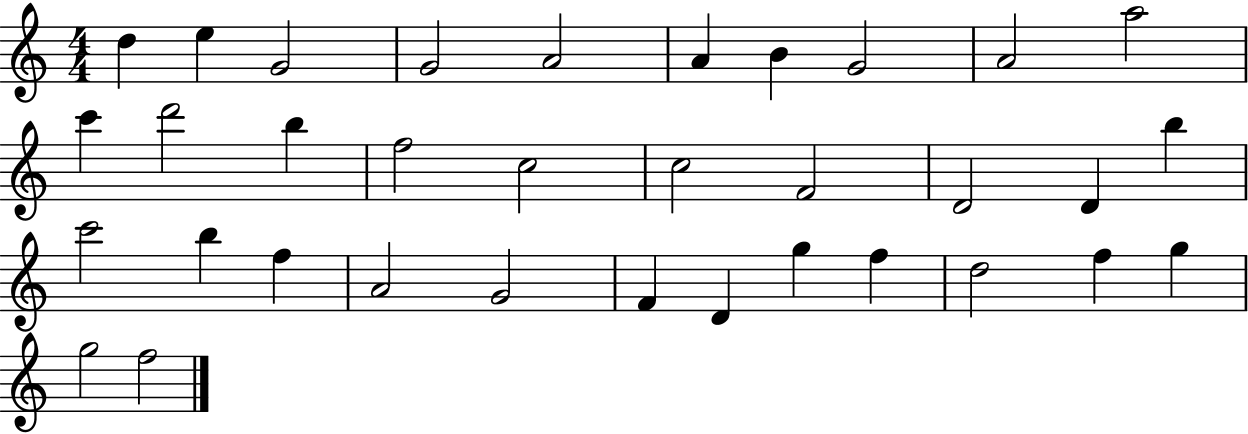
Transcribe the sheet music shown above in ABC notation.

X:1
T:
M:4/4
L:1/8
K:C
d2 e2 G4 | G4 A4 | A2 B2 G4 | A4 a4 |
c'2 d'4 b2 | f4 c4 | c4 F4 | D4 D2 b2 |
c'4 b2 f2 | A4 G4 | F2 D2 g2 f2 | d4 f2 g2 |
g4 f4 |]